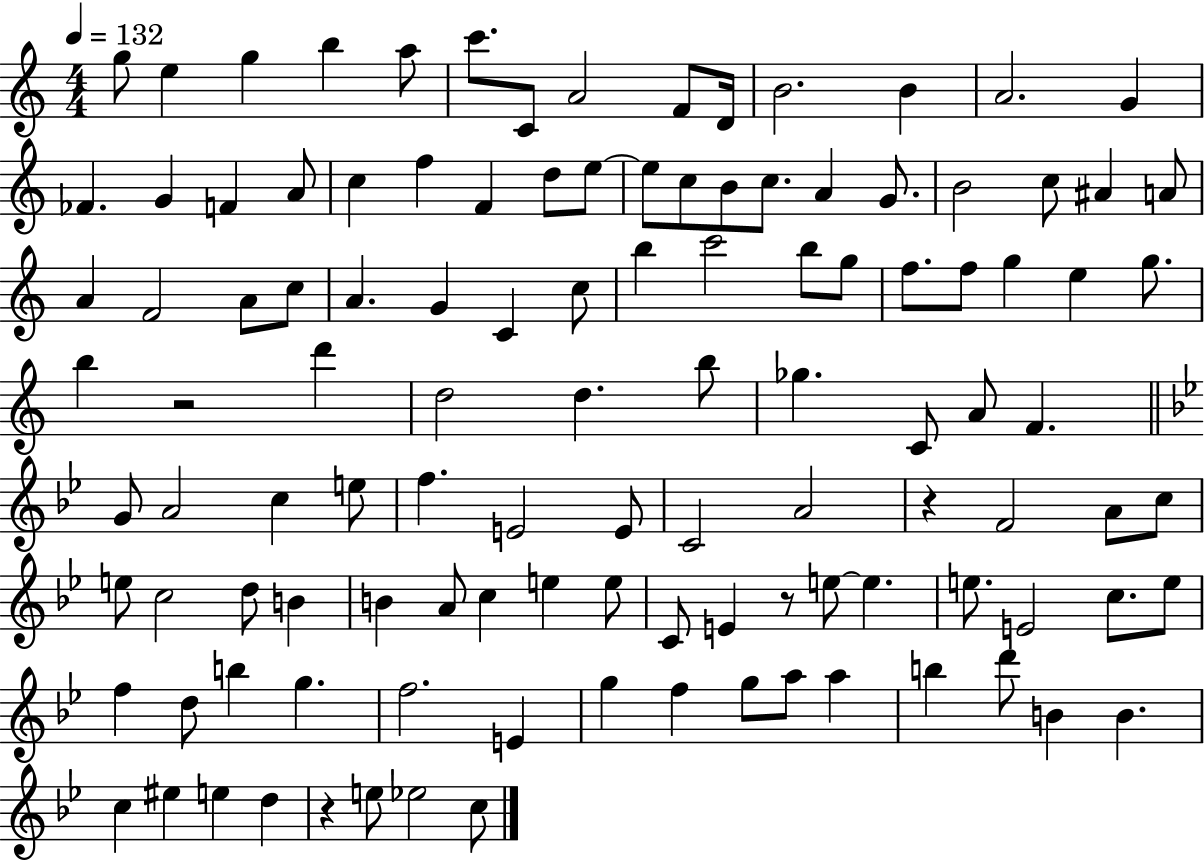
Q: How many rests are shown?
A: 4